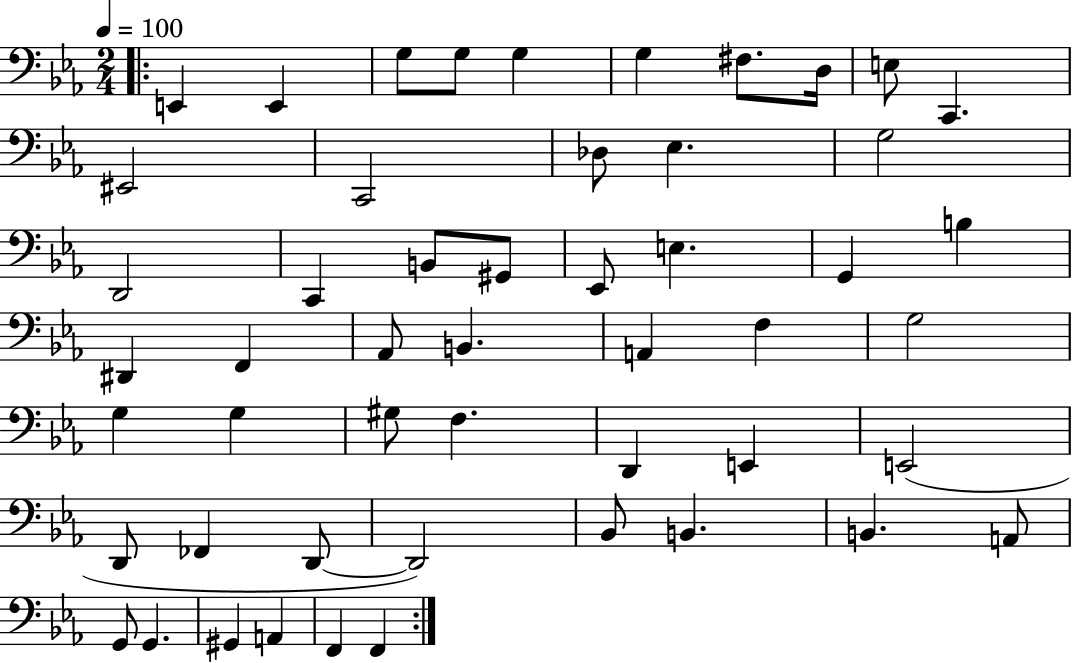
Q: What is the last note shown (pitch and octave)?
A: F2